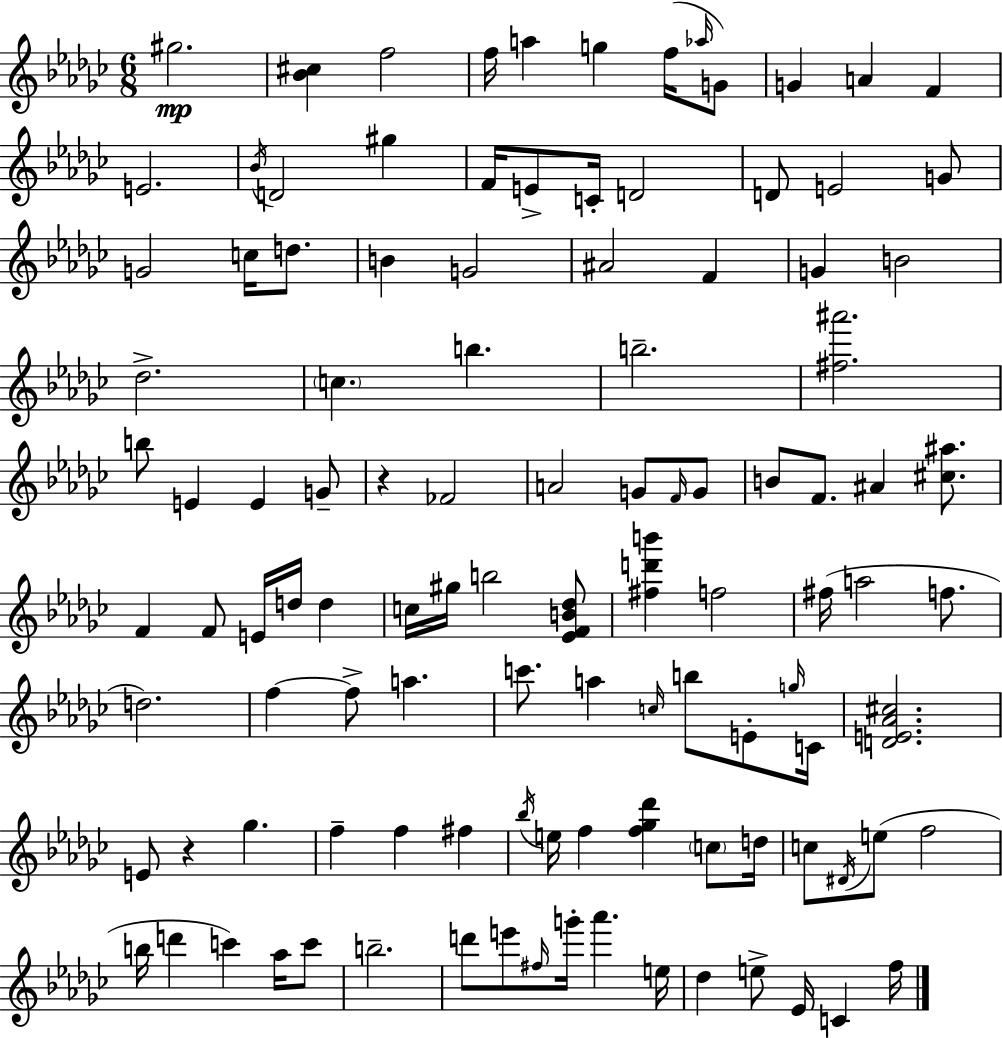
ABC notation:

X:1
T:
M:6/8
L:1/8
K:Ebm
!mp!^g6 | [B^c]2 f4 | f/2 =a2 =g2 (f/2 {_a/2} =G) | =G2 =A2 F2 |
=E6 | {/B/2} =D4 ^g2 | F/2 !accent!=E .=C/2 =D4 | =D =E4 =G |
=G4 =c/2 =d3/2 | =B2 =G4 | ^A4 F2 | =G2 =B4 |
!accent!d6 | =c3 =b3 | !tenuto!=b6 | [^f^a']6 |
=b =E2 =E2 !tenuto!=G | z2 _F4 | =A4 =G {F/2} =G | =B F3/2 ^A2 [^c^a]3/2 |
F2 F =E/2 =d/2 =d2 | =c/2 ^g/2 =b4 [EF=Bd] | [^f=d'=b']2 =f4 | (^f/2 =a4 =f3/2 |
=d6) | f2- !accent!f =a3 | =c'3/2 =a2 {=c/2} =b .=E {=g/2} =C/2 | [=D=EA^c]6 |
=E z2 g3 | !tenuto!f2 f2 ^f2 | {/b/2} =e/2 f2 [fgd']2 =c =d/2 | =c {/^D/2} (=e f4 |
=b/2 =d'2 =c'2) a/2 =c' | !tenuto!=b6 | =d' =e' {^f/2} .=g'/2 a'3 =e/2 | d2 !accent!=e _E/2 =C2 f/2 |]